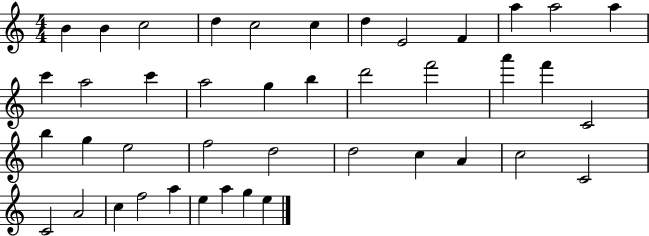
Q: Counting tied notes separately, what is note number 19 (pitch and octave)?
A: D6